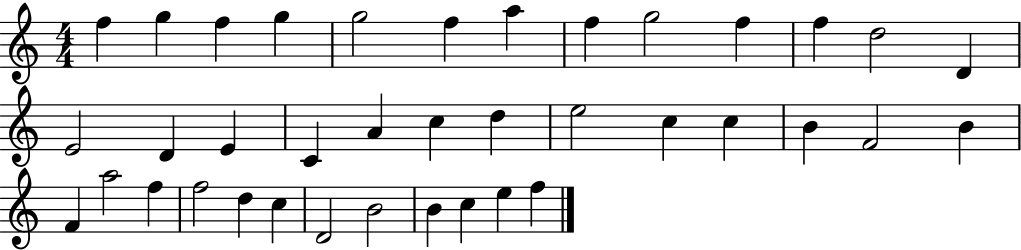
{
  \clef treble
  \numericTimeSignature
  \time 4/4
  \key c \major
  f''4 g''4 f''4 g''4 | g''2 f''4 a''4 | f''4 g''2 f''4 | f''4 d''2 d'4 | \break e'2 d'4 e'4 | c'4 a'4 c''4 d''4 | e''2 c''4 c''4 | b'4 f'2 b'4 | \break f'4 a''2 f''4 | f''2 d''4 c''4 | d'2 b'2 | b'4 c''4 e''4 f''4 | \break \bar "|."
}